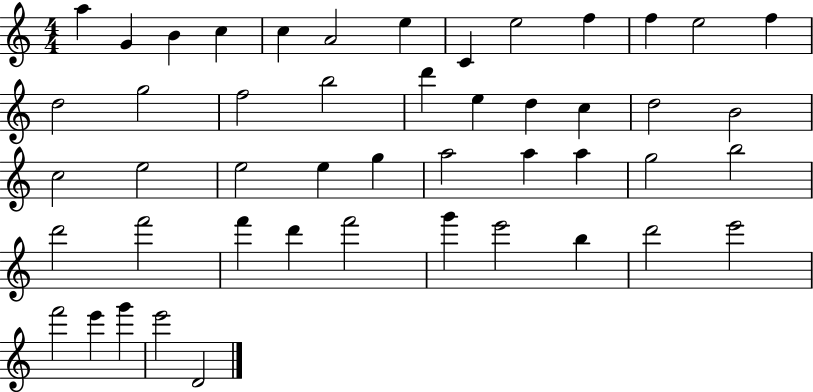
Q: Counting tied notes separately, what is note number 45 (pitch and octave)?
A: E6